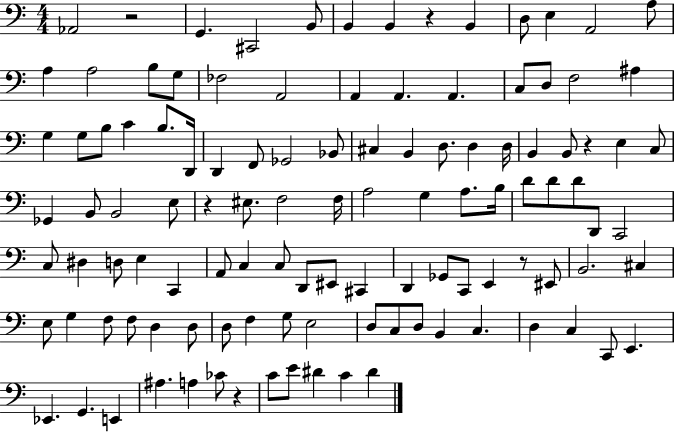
Ab2/h R/h G2/q. C#2/h B2/e B2/q B2/q R/q B2/q D3/e E3/q A2/h A3/e A3/q A3/h B3/e G3/e Fb3/h A2/h A2/q A2/q. A2/q. C3/e D3/e F3/h A#3/q G3/q G3/e B3/e C4/q B3/e. D2/s D2/q F2/e Gb2/h Bb2/e C#3/q B2/q D3/e. D3/q D3/s B2/q B2/e R/q E3/q C3/e Gb2/q B2/e B2/h E3/e R/q E#3/e. F3/h F3/s A3/h G3/q A3/e. B3/s D4/e D4/e D4/e D2/e C2/h C3/e D#3/q D3/e E3/q C2/q A2/e C3/q C3/e D2/e E#2/e C#2/q D2/q Gb2/e C2/e E2/q R/e E#2/e B2/h. C#3/q E3/e G3/q F3/e F3/e D3/q D3/e D3/e F3/q G3/e E3/h D3/e C3/e D3/e B2/q C3/q. D3/q C3/q C2/e E2/q. Eb2/q. G2/q. E2/q A#3/q. A3/q Cb4/e R/q C4/e E4/e D#4/q C4/q D#4/q